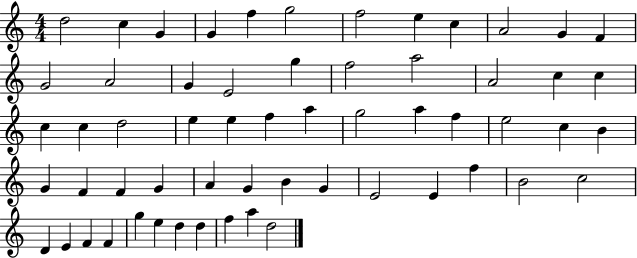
X:1
T:
M:4/4
L:1/8
K:C
d4 c2 G2 | G2 f2 g4 | f4 e2 c2 | A4 G2 F2 |
G4 A4 | G2 E4 g2 | f4 a4 | A4 c2 c2 |
c2 c2 d4 | e2 e2 f2 a2 | g4 a2 f2 | e4 c2 B2 |
G2 F2 F2 G2 | A2 G2 B2 G2 | E4 E2 f2 | B4 c4 |
D2 E2 F2 F2 | g2 e2 d2 d2 | f2 a2 d4 |]